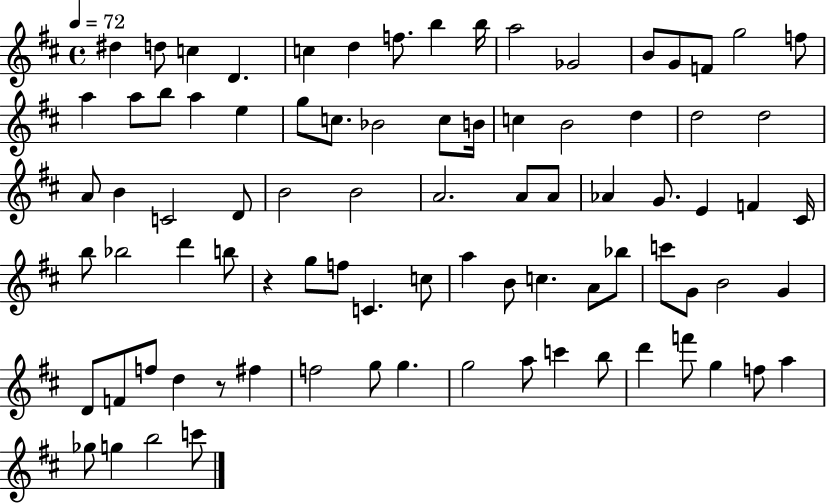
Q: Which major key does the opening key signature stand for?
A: D major